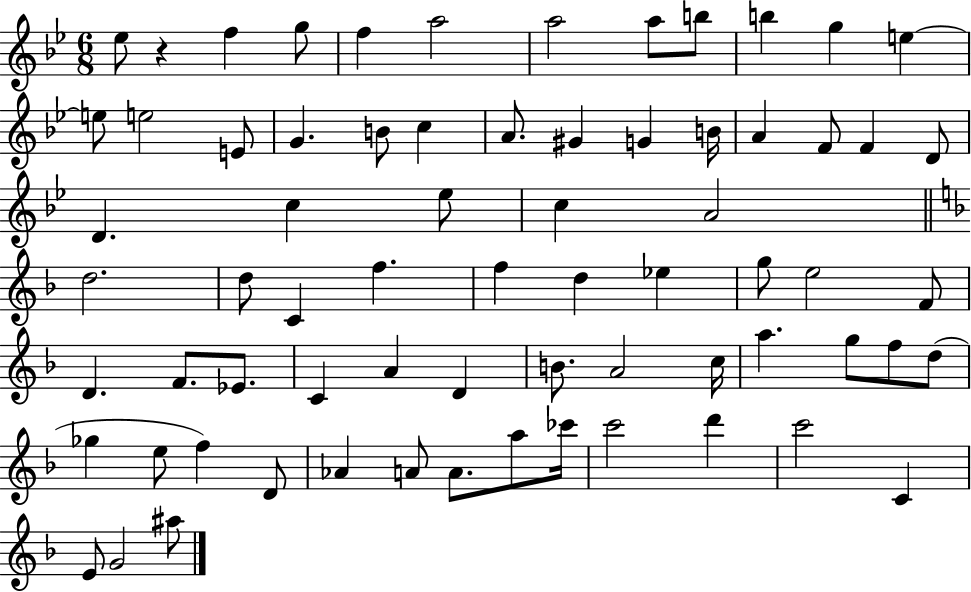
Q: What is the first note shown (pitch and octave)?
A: Eb5